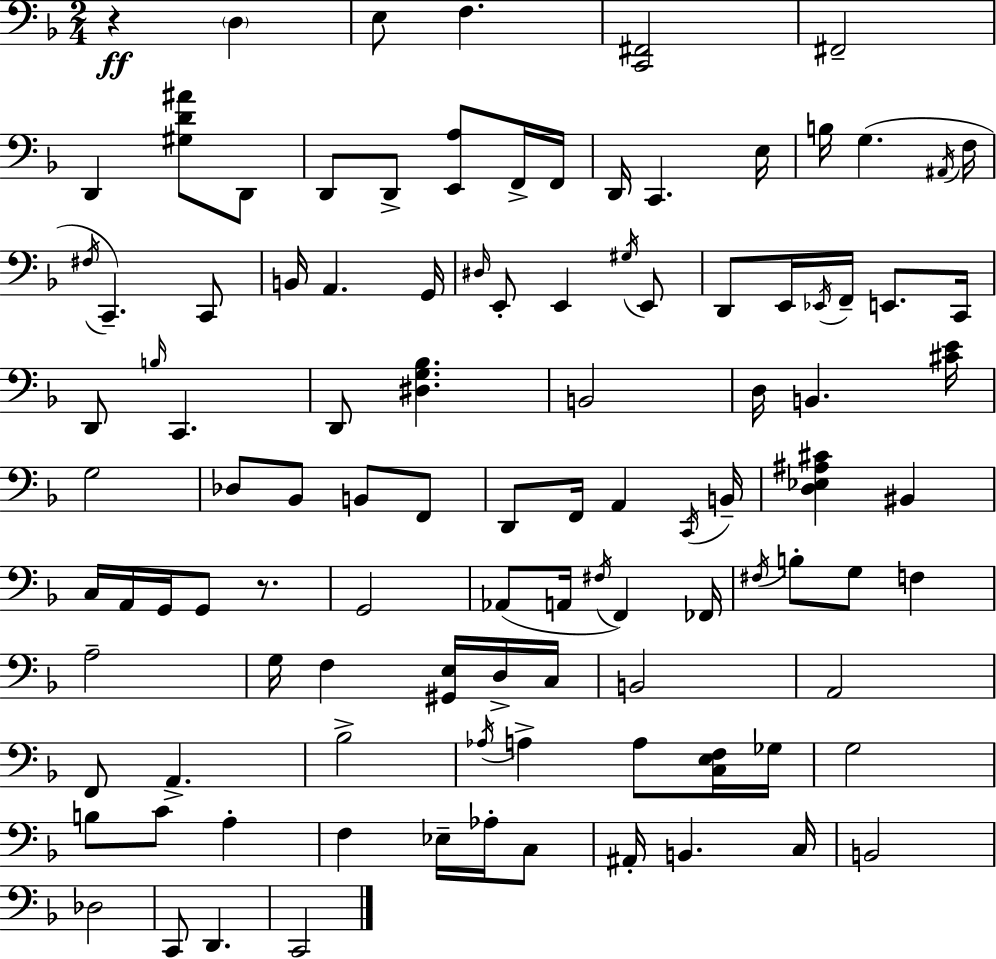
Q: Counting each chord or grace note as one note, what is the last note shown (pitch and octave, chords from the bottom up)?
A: C2